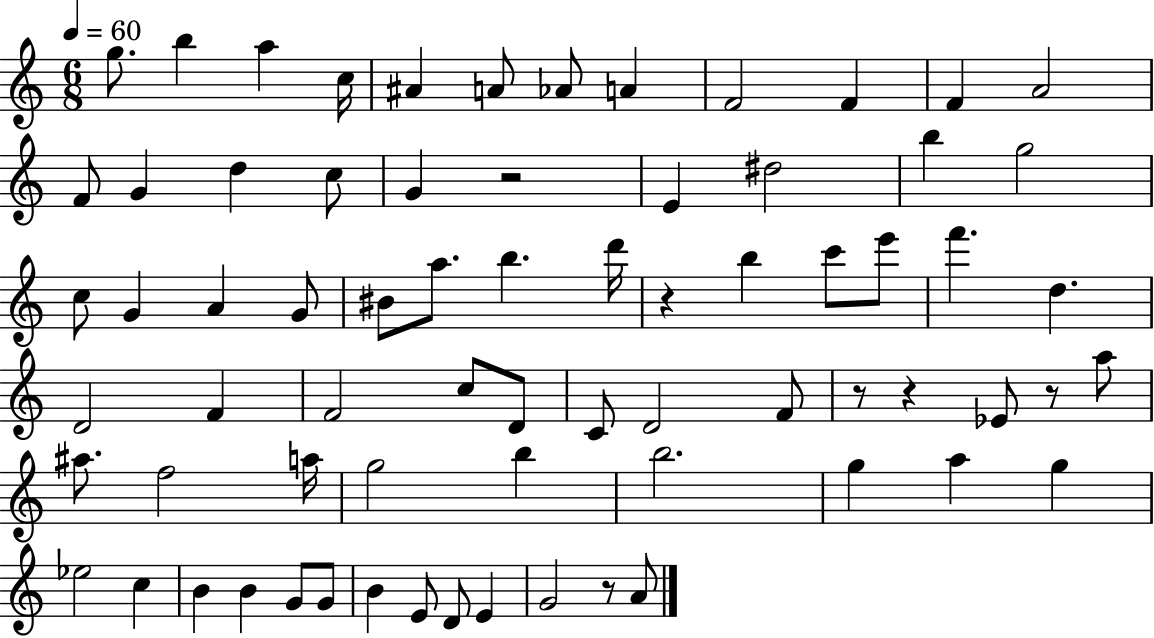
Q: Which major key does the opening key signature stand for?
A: C major